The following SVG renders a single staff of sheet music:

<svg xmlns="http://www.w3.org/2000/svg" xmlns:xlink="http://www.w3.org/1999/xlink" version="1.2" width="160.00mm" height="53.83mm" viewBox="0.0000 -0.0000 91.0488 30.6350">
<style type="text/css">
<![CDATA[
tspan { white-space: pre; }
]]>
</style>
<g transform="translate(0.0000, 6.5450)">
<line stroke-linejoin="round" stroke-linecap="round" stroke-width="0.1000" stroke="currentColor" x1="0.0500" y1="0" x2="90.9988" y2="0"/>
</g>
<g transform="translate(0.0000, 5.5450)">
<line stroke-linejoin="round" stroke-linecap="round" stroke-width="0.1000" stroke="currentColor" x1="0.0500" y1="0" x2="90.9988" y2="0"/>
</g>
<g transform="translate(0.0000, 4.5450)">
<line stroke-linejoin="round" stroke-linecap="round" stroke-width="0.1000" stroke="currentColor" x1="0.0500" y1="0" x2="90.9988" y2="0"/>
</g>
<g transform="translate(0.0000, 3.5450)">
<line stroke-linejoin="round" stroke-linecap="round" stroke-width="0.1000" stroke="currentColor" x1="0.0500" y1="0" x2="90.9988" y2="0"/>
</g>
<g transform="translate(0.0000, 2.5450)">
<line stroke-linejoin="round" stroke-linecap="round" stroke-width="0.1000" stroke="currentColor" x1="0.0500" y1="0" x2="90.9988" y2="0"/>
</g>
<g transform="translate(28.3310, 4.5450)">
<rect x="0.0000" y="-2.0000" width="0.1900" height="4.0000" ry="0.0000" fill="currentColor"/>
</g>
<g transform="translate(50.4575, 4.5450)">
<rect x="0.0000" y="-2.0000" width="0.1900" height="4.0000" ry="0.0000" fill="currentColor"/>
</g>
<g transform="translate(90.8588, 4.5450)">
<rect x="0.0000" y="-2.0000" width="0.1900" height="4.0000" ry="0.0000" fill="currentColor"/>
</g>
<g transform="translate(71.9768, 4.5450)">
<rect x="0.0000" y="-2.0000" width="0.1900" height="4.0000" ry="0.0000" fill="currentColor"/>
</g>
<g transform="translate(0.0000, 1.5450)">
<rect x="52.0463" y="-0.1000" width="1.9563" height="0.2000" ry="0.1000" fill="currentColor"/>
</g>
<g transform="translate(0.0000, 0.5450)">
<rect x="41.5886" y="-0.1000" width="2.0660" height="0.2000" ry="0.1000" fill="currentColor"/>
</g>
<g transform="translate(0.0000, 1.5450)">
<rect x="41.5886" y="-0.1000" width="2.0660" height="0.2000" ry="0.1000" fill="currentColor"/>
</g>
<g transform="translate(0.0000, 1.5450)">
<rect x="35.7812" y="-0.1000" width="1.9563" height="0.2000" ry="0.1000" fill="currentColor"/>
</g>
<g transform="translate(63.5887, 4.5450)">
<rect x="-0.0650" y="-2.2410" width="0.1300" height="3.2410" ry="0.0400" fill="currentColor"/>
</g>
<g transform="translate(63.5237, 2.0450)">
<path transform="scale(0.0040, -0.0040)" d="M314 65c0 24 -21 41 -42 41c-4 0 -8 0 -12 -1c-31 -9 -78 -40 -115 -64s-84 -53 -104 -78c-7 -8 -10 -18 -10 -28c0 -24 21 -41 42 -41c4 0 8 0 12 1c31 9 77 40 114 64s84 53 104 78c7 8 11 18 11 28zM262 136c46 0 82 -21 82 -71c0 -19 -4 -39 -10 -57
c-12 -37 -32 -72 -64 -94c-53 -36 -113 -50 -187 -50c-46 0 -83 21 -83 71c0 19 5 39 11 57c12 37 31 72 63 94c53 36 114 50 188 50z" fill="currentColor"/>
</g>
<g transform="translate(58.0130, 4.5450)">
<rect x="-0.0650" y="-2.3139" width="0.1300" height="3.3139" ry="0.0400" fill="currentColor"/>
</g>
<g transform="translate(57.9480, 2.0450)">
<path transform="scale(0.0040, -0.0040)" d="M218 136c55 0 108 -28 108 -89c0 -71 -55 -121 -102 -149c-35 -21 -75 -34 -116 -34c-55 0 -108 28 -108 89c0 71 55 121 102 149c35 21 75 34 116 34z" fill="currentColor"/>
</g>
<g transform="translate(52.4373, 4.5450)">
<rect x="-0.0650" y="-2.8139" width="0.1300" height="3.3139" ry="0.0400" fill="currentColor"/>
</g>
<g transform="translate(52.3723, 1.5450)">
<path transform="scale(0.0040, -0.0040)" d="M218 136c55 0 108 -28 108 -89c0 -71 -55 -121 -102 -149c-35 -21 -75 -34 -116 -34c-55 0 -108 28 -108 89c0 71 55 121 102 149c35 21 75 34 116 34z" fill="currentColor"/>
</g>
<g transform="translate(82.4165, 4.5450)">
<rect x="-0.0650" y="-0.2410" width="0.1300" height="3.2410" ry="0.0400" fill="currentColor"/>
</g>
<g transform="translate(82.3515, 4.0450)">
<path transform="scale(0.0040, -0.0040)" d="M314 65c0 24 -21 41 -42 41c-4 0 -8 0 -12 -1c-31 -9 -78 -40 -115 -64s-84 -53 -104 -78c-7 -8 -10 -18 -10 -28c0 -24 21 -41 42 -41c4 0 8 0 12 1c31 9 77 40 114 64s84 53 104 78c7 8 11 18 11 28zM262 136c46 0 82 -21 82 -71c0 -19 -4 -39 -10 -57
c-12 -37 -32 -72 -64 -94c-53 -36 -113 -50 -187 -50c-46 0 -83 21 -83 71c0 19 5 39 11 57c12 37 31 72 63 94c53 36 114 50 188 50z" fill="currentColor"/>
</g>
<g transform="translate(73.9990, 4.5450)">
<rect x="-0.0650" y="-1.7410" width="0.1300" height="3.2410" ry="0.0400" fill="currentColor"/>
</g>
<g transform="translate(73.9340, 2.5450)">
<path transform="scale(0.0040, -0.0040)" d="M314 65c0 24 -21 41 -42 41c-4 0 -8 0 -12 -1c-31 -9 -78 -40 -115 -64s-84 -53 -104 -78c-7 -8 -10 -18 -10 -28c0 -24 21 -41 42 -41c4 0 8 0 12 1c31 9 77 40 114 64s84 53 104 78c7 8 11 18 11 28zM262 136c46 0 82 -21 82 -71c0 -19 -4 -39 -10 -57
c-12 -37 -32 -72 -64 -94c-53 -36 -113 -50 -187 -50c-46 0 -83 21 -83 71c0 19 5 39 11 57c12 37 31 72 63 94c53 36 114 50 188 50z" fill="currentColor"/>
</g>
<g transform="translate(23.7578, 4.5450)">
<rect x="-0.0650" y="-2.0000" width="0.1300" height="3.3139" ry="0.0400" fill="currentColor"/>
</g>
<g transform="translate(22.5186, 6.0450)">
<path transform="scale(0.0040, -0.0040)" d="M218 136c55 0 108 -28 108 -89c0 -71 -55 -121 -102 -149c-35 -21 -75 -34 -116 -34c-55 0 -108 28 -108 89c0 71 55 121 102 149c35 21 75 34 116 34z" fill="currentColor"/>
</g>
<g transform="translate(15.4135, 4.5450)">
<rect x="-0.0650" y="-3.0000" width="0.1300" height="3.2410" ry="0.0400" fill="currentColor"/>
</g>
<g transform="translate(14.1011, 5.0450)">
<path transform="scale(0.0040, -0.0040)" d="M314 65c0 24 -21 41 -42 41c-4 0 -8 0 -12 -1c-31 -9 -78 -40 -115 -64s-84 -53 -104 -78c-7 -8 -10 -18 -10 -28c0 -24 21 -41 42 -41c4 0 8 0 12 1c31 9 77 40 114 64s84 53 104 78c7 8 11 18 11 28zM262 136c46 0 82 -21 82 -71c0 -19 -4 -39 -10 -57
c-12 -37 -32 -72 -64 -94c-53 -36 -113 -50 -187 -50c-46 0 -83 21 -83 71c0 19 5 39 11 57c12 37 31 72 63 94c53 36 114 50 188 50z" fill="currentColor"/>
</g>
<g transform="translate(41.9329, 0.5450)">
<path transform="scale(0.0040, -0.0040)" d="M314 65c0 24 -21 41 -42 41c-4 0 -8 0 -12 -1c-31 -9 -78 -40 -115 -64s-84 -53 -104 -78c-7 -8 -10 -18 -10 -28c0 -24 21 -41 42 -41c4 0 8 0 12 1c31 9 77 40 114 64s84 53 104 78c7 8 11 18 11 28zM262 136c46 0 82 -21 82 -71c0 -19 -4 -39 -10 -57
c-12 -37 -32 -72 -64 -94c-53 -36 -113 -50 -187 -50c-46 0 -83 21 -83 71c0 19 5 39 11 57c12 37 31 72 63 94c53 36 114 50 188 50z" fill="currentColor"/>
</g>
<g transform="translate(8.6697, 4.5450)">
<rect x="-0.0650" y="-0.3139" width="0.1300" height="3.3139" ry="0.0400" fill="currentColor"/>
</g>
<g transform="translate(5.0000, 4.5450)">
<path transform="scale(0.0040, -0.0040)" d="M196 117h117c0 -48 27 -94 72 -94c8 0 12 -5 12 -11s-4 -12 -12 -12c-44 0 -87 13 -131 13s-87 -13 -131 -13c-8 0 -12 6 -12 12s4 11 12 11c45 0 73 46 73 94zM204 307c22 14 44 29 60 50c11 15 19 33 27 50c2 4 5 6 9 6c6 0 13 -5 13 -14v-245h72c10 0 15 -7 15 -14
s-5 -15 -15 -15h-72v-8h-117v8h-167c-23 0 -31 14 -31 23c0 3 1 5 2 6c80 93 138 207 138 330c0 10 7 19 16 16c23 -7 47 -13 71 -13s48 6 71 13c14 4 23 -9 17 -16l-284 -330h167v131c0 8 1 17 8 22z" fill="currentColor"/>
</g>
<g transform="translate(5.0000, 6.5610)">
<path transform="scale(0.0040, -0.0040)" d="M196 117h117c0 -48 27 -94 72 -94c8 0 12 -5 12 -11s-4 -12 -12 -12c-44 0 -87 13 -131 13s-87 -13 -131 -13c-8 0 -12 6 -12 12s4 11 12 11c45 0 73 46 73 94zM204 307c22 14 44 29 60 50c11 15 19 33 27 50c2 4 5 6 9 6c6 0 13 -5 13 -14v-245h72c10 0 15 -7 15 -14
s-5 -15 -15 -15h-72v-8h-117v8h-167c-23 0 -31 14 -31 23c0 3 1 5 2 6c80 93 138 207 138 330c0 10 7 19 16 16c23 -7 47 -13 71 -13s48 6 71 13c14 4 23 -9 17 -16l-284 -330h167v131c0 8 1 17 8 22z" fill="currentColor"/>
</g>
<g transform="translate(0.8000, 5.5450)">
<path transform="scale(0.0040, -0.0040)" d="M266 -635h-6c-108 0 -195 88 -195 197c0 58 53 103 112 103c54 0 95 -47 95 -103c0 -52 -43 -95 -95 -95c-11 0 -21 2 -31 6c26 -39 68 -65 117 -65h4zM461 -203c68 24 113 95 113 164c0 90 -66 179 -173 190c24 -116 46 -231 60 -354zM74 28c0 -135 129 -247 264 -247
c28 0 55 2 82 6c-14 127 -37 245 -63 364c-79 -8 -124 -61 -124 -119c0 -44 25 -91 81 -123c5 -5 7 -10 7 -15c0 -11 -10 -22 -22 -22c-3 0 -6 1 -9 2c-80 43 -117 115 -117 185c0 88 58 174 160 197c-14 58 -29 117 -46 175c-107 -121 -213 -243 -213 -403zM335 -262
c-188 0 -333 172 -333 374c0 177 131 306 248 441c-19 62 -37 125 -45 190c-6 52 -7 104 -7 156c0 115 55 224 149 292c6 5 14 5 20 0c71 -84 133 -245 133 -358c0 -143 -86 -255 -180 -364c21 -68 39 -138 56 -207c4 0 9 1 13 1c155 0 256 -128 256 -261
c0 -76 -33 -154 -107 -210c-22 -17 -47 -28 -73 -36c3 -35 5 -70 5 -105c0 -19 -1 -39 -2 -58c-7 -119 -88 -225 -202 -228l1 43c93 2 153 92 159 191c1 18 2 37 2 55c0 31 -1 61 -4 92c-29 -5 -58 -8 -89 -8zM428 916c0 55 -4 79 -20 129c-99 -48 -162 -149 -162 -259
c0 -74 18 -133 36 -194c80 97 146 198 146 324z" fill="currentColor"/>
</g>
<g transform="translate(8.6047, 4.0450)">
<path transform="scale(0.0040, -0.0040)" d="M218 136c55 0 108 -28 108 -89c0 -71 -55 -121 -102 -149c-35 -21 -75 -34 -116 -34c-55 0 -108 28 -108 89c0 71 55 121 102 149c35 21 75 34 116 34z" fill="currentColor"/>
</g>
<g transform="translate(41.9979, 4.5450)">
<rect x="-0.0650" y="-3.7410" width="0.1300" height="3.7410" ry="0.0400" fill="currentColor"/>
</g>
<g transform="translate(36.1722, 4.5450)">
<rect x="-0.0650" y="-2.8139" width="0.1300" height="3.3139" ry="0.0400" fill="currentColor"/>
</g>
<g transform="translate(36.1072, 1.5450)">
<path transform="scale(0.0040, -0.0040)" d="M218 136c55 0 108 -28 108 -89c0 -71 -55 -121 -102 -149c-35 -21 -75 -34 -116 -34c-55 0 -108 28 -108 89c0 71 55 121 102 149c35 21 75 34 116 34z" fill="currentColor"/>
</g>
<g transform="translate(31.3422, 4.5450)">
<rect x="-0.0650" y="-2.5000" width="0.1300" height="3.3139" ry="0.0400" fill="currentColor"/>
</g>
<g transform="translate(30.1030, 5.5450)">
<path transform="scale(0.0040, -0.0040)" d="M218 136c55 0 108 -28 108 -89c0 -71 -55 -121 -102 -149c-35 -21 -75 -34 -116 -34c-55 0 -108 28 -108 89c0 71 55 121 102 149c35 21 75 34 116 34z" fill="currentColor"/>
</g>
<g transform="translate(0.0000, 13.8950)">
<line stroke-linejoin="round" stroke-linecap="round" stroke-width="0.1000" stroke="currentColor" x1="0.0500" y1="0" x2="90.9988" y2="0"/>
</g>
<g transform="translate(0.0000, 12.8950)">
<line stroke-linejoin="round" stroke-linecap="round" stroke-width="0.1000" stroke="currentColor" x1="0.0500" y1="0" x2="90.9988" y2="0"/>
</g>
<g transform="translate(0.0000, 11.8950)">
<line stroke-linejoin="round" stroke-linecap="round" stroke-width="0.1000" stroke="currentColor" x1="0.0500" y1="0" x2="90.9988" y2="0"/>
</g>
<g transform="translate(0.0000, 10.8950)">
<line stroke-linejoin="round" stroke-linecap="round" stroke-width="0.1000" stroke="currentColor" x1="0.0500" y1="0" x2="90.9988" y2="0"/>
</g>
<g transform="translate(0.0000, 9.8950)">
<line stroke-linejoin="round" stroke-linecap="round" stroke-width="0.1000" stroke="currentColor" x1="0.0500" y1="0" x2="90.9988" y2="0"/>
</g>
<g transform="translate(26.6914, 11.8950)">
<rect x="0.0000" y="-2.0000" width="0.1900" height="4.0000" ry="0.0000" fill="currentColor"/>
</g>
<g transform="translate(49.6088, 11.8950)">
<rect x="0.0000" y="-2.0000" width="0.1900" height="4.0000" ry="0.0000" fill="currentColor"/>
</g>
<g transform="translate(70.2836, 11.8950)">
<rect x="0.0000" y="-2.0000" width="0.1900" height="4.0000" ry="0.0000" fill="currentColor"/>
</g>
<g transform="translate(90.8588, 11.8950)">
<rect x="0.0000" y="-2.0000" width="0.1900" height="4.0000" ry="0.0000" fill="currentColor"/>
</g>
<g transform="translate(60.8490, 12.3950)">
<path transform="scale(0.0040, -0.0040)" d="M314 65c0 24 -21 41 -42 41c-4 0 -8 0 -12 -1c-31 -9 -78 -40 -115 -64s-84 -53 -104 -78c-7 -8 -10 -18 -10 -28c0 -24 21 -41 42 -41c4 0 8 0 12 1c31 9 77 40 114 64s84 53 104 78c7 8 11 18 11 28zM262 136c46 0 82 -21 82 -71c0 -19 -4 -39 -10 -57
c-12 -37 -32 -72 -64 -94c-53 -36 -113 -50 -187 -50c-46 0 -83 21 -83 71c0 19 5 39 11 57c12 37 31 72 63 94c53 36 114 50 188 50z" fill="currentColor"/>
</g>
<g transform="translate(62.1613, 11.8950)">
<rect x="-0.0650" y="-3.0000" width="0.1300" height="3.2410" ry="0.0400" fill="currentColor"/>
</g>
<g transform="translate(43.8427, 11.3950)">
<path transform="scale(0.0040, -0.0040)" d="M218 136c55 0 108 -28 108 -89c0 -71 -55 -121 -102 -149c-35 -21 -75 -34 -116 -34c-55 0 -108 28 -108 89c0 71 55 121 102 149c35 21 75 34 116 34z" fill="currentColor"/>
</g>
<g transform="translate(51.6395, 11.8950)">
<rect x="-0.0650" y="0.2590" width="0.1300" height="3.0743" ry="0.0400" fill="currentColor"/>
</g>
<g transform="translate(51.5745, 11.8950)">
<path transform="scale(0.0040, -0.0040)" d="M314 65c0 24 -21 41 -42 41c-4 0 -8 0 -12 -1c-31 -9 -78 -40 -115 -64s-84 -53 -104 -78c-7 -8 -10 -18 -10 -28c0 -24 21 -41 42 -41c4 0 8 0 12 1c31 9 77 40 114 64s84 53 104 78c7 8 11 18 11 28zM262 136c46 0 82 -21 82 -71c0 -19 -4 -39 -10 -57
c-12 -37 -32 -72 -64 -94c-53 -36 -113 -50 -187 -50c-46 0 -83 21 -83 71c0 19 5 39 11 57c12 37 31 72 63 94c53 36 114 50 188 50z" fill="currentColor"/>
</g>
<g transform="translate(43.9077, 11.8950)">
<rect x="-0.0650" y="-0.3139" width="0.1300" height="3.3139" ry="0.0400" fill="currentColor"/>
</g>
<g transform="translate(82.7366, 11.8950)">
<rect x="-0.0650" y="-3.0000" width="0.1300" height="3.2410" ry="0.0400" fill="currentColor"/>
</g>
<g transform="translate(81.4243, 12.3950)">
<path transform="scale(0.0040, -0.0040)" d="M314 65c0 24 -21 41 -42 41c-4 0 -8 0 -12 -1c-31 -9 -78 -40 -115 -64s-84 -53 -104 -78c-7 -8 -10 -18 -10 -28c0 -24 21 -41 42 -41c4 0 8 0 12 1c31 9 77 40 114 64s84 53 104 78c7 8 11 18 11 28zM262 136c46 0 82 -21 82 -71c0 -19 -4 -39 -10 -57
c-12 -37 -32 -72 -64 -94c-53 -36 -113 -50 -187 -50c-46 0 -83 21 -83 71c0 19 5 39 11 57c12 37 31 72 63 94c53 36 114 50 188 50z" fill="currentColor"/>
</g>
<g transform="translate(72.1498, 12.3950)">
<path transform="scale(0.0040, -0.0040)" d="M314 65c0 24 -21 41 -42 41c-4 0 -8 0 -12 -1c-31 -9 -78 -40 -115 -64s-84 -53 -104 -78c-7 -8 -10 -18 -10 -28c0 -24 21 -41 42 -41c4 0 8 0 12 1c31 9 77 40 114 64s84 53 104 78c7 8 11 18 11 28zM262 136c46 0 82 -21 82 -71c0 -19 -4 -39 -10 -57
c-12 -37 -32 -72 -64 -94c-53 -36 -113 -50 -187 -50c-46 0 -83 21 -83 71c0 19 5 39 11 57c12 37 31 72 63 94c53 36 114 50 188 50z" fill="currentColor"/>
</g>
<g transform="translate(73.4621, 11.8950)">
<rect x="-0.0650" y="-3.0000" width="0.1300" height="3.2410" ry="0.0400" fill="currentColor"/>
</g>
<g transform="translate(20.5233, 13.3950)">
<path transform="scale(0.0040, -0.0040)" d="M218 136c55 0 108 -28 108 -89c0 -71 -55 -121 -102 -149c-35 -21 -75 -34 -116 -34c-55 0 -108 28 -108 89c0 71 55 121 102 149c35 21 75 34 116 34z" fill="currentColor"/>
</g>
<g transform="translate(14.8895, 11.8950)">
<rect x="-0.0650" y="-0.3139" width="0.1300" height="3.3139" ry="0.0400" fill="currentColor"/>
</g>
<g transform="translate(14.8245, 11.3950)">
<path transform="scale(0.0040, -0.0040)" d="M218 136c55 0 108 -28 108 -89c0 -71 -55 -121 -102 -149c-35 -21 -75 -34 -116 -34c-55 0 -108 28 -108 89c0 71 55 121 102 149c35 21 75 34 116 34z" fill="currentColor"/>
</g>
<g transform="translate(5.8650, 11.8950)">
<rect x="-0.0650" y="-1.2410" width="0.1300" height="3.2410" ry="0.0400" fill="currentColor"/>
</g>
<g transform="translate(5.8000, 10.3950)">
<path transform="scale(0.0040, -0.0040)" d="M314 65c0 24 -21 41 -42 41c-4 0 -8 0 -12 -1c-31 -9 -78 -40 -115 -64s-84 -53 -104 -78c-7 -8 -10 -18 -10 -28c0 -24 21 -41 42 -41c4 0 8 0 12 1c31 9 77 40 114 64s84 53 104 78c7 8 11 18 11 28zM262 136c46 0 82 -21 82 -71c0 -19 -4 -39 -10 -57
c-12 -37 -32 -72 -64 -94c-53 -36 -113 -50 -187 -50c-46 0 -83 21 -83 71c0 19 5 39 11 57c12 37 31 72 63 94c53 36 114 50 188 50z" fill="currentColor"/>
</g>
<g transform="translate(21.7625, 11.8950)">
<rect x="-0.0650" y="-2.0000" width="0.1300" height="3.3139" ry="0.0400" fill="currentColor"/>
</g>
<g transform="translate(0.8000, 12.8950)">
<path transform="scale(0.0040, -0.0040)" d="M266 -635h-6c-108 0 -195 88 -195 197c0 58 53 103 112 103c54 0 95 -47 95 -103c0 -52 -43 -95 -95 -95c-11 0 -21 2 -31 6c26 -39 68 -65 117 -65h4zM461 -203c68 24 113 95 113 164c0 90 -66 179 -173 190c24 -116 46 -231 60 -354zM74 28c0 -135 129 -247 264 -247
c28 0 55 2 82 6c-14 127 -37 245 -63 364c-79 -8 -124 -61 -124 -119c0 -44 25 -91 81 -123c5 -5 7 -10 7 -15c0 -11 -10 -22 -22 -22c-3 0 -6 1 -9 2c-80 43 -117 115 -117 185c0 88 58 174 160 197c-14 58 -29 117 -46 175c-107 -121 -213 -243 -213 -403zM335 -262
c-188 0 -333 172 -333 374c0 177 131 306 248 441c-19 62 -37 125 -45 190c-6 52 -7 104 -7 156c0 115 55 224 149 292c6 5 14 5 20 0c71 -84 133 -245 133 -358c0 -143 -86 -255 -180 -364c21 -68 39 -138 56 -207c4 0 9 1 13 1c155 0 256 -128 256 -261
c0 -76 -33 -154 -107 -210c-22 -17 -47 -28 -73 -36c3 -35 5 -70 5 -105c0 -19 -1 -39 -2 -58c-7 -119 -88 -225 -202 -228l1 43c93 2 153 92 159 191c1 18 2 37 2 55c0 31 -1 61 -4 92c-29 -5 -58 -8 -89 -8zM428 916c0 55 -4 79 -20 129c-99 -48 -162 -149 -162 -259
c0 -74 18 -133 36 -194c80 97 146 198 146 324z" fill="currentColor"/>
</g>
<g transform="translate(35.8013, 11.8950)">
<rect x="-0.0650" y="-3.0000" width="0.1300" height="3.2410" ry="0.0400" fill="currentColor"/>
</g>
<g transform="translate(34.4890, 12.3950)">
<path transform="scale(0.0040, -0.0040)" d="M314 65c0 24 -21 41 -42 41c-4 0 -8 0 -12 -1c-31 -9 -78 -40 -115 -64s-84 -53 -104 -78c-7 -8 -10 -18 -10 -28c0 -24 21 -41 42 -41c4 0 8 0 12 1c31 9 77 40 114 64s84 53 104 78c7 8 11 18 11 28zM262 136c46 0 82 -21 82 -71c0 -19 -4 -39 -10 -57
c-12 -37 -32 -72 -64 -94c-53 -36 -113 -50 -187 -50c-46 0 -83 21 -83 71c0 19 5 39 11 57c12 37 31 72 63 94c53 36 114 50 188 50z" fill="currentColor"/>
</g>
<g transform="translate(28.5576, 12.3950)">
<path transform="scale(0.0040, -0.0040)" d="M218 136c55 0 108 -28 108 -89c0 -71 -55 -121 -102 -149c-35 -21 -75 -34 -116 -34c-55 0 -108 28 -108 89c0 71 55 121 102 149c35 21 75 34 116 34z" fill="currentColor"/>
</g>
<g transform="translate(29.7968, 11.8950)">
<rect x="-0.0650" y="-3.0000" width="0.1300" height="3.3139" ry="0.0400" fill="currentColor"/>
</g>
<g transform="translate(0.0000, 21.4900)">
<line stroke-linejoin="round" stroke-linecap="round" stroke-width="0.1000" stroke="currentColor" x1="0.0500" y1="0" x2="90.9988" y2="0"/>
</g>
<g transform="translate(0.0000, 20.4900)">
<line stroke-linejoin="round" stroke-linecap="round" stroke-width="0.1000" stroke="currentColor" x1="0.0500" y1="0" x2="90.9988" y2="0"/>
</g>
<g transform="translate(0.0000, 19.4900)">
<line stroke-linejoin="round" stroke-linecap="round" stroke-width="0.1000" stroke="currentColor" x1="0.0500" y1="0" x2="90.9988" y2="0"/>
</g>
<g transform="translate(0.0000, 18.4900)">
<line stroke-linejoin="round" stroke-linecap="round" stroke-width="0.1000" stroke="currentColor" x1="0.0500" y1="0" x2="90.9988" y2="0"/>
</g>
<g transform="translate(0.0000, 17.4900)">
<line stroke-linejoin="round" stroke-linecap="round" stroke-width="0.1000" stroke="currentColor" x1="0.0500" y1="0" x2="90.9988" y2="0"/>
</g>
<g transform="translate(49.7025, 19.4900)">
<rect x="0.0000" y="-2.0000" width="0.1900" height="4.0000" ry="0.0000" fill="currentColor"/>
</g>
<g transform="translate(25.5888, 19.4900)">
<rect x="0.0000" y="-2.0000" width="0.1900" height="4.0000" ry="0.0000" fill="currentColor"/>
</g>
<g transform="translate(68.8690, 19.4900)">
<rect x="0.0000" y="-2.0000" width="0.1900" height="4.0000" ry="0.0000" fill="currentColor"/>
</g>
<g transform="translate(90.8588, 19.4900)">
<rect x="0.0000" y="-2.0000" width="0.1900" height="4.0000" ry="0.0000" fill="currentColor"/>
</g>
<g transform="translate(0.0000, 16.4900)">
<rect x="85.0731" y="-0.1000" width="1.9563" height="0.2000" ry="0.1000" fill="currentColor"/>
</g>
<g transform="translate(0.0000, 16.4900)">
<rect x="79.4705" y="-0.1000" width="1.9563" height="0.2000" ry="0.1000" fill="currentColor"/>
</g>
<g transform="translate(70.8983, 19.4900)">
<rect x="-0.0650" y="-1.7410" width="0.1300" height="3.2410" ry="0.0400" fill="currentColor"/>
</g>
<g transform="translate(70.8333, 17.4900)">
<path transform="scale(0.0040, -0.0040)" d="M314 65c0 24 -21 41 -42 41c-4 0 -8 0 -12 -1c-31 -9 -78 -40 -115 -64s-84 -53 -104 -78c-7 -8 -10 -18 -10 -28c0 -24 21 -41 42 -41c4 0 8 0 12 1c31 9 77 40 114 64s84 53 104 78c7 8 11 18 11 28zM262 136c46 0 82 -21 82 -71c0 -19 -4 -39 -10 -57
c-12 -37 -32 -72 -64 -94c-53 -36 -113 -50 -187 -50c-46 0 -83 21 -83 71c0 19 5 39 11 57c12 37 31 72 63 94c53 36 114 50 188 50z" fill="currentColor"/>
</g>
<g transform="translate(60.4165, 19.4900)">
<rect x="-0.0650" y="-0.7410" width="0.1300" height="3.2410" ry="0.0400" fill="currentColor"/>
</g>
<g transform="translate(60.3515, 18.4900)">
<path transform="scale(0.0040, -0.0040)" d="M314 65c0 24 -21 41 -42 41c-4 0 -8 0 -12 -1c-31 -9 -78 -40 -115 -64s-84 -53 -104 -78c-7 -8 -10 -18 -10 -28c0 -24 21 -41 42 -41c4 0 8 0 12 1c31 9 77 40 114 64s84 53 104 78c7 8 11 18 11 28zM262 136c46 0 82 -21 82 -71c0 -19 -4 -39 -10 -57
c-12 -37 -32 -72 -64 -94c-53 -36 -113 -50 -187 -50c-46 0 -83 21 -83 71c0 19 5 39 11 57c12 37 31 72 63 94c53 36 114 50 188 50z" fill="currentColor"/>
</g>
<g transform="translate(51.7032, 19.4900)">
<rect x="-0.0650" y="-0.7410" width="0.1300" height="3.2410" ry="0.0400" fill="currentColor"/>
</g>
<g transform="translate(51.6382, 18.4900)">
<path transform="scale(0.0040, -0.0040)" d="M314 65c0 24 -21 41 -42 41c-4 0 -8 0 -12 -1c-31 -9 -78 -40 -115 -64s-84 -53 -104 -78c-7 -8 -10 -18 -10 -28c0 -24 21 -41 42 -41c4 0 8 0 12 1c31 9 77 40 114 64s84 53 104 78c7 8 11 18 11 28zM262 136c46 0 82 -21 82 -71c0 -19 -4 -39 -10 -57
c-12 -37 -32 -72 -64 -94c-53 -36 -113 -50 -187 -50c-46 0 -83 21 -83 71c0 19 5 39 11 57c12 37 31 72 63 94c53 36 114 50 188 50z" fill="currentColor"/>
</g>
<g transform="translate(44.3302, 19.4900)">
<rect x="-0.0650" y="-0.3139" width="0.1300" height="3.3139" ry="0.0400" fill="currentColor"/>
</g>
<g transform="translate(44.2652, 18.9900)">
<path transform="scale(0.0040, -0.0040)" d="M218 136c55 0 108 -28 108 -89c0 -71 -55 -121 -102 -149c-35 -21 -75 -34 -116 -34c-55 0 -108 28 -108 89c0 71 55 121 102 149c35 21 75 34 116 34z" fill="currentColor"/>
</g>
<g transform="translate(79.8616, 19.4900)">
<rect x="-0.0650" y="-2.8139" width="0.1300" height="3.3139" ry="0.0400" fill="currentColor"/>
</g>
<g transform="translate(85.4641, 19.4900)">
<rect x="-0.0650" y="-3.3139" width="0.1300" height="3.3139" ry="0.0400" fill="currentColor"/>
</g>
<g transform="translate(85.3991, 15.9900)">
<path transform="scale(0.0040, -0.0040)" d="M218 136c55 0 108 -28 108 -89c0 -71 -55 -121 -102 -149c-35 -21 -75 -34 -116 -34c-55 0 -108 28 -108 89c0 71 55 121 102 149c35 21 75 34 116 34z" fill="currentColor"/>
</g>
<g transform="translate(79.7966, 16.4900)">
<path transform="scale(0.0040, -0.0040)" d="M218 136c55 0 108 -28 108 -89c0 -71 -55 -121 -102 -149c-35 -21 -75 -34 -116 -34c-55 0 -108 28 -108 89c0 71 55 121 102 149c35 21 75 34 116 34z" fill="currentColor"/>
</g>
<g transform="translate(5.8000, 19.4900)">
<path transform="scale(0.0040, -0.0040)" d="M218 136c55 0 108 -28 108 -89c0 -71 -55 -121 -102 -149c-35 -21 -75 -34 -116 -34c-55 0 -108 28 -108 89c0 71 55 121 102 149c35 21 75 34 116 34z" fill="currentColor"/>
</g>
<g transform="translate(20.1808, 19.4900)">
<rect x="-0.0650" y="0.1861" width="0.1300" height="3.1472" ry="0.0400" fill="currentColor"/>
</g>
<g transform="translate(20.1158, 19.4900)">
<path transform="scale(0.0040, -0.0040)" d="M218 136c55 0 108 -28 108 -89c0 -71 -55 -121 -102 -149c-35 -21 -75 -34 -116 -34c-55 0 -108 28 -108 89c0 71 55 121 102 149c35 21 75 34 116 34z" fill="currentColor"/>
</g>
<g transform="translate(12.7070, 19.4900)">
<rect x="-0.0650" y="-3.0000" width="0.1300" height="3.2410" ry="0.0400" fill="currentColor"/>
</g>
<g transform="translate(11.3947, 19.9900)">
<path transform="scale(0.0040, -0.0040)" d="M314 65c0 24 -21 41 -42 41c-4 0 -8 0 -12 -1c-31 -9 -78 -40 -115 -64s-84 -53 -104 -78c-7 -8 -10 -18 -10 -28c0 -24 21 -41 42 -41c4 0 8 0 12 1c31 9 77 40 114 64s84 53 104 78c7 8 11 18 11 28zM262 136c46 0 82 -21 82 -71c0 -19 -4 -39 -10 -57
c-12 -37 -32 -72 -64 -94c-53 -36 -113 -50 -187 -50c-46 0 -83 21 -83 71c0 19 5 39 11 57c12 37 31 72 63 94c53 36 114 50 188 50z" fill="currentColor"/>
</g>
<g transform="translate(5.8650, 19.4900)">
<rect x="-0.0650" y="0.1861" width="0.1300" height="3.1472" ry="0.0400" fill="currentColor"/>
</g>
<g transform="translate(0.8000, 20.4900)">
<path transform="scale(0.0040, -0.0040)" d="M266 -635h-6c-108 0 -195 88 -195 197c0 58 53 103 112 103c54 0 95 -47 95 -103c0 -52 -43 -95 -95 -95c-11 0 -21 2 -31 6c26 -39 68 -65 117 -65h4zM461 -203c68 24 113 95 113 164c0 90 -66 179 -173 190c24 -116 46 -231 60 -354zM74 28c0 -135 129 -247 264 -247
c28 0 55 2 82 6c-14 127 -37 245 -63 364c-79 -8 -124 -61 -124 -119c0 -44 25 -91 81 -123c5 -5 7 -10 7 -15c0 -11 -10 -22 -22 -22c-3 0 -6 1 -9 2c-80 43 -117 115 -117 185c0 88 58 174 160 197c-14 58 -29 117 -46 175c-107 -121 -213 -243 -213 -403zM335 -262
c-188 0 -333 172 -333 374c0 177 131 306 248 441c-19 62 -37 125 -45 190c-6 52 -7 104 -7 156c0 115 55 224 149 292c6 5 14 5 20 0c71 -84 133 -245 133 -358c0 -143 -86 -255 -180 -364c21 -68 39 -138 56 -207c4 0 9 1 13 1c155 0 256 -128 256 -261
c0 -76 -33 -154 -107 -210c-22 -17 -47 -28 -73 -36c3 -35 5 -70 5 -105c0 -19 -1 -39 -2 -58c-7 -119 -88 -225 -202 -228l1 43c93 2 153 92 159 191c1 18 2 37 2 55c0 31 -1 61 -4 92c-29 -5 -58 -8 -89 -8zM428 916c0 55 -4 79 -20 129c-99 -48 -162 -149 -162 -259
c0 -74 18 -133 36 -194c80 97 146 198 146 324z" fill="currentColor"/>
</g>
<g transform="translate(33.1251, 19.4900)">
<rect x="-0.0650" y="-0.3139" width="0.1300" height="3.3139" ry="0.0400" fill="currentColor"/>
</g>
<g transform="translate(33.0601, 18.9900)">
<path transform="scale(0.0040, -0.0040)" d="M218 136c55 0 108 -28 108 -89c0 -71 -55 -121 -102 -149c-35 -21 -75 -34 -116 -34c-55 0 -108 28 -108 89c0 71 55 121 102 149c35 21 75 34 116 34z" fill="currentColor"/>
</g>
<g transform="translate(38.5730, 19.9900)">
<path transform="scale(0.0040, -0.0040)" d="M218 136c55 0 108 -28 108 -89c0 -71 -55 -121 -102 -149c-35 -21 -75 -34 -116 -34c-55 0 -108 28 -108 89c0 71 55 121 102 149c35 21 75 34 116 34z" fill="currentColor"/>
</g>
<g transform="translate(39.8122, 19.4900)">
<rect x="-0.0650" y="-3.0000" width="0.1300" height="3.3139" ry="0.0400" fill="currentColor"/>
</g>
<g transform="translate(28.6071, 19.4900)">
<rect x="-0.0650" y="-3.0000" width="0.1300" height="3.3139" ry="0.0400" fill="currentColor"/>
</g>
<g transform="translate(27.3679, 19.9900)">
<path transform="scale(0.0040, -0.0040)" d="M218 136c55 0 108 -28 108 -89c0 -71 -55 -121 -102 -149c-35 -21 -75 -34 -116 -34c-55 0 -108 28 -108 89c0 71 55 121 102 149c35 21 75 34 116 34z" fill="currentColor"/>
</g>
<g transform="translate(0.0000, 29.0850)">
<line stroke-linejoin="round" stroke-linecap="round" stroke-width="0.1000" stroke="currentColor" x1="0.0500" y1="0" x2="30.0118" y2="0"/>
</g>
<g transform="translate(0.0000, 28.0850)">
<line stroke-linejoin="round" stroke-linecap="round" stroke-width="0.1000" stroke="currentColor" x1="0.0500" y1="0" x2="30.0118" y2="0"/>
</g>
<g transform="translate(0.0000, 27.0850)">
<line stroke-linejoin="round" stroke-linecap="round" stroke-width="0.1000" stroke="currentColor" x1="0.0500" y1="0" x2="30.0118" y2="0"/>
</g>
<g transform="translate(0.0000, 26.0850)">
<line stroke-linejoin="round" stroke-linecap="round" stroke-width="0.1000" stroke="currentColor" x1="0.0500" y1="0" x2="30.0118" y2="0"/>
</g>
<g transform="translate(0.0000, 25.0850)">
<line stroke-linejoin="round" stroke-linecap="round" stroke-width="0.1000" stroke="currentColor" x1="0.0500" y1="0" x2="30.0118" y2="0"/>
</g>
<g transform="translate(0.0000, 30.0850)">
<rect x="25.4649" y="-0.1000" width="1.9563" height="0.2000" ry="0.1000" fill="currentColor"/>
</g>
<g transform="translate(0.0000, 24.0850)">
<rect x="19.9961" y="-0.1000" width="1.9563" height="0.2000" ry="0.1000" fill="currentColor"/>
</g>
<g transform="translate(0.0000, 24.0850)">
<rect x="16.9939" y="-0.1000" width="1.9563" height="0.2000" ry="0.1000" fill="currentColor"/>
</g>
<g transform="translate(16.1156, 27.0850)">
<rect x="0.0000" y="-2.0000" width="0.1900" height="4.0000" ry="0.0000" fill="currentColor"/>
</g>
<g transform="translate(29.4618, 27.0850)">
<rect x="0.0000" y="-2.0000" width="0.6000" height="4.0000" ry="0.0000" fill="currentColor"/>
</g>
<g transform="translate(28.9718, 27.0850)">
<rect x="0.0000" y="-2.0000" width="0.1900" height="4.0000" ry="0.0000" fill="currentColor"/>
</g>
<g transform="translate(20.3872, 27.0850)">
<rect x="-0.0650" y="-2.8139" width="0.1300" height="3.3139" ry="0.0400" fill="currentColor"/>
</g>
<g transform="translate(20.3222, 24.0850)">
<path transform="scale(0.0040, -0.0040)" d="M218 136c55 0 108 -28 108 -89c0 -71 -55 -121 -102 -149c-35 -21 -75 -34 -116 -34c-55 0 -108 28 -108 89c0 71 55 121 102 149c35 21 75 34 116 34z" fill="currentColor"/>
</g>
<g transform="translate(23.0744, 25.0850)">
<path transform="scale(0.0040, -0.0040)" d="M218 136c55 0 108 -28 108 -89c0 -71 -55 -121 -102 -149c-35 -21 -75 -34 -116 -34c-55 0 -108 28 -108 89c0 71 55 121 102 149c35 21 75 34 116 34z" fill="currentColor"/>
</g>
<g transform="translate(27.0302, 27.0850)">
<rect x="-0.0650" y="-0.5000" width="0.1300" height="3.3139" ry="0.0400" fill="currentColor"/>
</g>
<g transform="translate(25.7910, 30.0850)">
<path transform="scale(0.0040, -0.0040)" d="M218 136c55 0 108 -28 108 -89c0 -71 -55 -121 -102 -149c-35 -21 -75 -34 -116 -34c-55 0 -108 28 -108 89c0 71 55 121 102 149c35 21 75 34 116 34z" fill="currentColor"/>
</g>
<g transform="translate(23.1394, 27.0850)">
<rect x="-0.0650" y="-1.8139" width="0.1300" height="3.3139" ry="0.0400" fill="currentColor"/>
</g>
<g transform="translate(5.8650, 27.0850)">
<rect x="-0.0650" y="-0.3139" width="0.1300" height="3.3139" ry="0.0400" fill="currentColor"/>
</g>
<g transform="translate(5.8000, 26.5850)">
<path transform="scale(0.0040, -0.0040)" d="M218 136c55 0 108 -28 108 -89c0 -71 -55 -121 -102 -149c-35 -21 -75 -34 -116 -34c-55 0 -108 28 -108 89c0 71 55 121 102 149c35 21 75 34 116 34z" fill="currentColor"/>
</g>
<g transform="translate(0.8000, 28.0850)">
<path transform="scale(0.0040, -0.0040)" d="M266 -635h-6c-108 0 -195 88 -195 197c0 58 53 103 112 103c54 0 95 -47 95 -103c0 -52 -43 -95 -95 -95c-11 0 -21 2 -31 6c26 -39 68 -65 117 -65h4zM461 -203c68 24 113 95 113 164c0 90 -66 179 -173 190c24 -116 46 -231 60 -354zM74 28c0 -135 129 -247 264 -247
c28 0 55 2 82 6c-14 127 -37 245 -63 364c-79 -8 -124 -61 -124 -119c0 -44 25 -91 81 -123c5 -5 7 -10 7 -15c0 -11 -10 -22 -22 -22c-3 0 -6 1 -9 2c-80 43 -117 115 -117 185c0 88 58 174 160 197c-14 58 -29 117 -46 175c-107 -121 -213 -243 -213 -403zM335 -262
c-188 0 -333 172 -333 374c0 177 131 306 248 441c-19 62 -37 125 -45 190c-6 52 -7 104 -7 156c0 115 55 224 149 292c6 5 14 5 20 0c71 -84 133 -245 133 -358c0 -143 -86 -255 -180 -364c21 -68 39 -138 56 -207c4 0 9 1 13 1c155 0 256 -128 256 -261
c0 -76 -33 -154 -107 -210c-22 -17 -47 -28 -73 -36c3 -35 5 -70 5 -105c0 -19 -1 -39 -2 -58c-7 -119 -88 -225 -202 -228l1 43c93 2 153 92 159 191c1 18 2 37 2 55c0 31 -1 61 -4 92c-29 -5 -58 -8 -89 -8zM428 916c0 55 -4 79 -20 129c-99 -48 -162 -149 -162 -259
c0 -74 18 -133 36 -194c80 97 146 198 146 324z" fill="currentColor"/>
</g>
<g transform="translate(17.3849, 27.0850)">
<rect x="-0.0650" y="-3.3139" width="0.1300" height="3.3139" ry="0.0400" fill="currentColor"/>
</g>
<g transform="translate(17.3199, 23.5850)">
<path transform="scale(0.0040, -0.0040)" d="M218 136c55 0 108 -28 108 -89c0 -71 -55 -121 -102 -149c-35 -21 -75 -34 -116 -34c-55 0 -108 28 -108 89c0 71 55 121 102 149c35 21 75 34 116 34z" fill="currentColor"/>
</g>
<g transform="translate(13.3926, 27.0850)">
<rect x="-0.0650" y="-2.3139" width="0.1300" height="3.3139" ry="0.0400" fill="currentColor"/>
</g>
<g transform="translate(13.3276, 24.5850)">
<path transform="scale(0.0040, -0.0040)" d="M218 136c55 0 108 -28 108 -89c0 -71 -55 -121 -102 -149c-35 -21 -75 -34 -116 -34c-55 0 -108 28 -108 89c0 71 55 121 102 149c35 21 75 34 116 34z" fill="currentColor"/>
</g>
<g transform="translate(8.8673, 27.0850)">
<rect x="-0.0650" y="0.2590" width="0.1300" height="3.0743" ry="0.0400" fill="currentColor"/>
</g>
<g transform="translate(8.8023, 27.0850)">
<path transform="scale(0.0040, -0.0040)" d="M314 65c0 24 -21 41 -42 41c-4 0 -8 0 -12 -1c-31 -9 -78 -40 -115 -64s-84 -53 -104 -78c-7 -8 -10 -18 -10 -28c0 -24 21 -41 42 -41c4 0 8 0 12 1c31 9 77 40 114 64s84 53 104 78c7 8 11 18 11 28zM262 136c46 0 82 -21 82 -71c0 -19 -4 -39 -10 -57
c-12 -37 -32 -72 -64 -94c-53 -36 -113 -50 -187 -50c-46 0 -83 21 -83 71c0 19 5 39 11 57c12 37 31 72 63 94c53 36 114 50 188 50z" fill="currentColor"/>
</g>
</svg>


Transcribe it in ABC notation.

X:1
T:
M:4/4
L:1/8
K:C
c2 A4 F2 | G2 a2 c'4 | a2 g2 g4 | f4 c4 |
e4 c2 F2 | A2 A4 c2 | B4 A4 | A4 A4 |
B2 A4 B2 | A2 c2 A2 c2 | d4 d4 | f4 a2 b2 |
c2 B4 g2 | b2 a2 f2 C2 |]